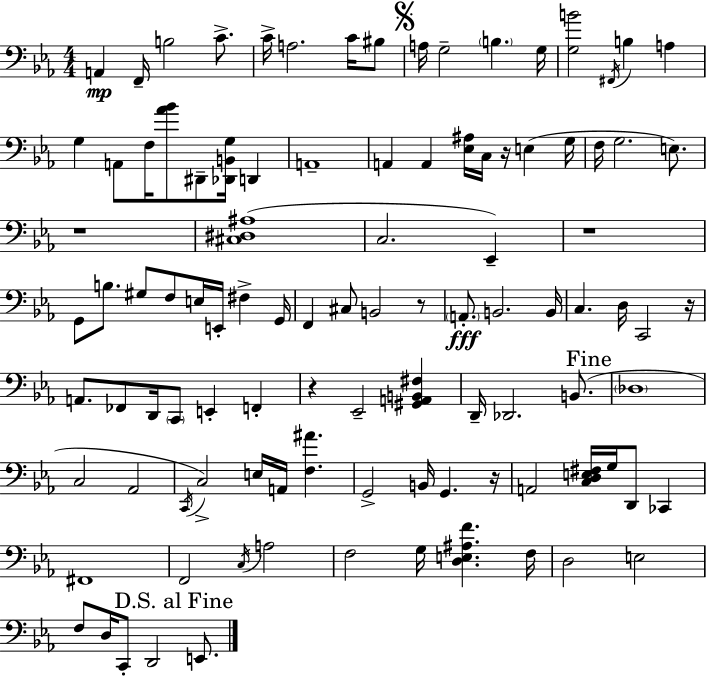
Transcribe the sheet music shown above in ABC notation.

X:1
T:
M:4/4
L:1/8
K:Cm clef=bass
!mp!=A,,2 !tenuto!F,,/2 =B,4 !accent!C3/2 | !accent!C/2 =A,6 C/2 ^B, !segno!| =A,/2 !tenuto!G,4 =B,3 G,/2 | [G,=B]4 {/^F,,/2} =B,2 =A,2 |
G,2 =A,, F,/2 [_AB] !tenuto!^D,, [_D,,=B,,G,]/2 =D,,2 | !tenuto!=A,,8 | =A,,2 =A,,2 [E,^A,]/2 C,/2 z/2 (=E,2 G,/2 | F,/2 G,6 =E,3/2) |
z8 | ([^C,^D,^A,]8 | C,6 !tenuto!E,,2) | z8 |
G,, =B,3/2 ^G, F, =E,/2 .=E,,/2 !accent!^F,2 =G,,/2 | F,,2 ^C, =B,,4 z | !fff!.=A,,3/2 =B,,6 =B,,/2 | C,3 D,/2 C,,4 z/2 |
=A,,3/2 _F,, D,,/2 C,, .=E,,2 .=F,,2 | z2 !tenuto!E,,4 [^G,,=A,,=B,,^F,]2 | !tenuto!D,,/2 _D,,6 (=B,,3/2 "^Fine"| _D,8 |
C,4 A,,4 | {/C,,/2} !accent!C,4) =E,/2 =A,,/2 [F,^A]3 | !accent!G,,4 =B,,/2 G,,3 z/2 | =A,,4 [C,D,=E,^F,]/2 G,/2 D,, _C,,2 |
^F,,8 | F,,4 {/C,/2} =A,4 | F,4 G,/2 [D,=E,^A,F]3 F,/2 | D,4 =E,4 |
F, D,/2 .C,, D,,4 =E,,3/2 "^D.S. al Fine"|]